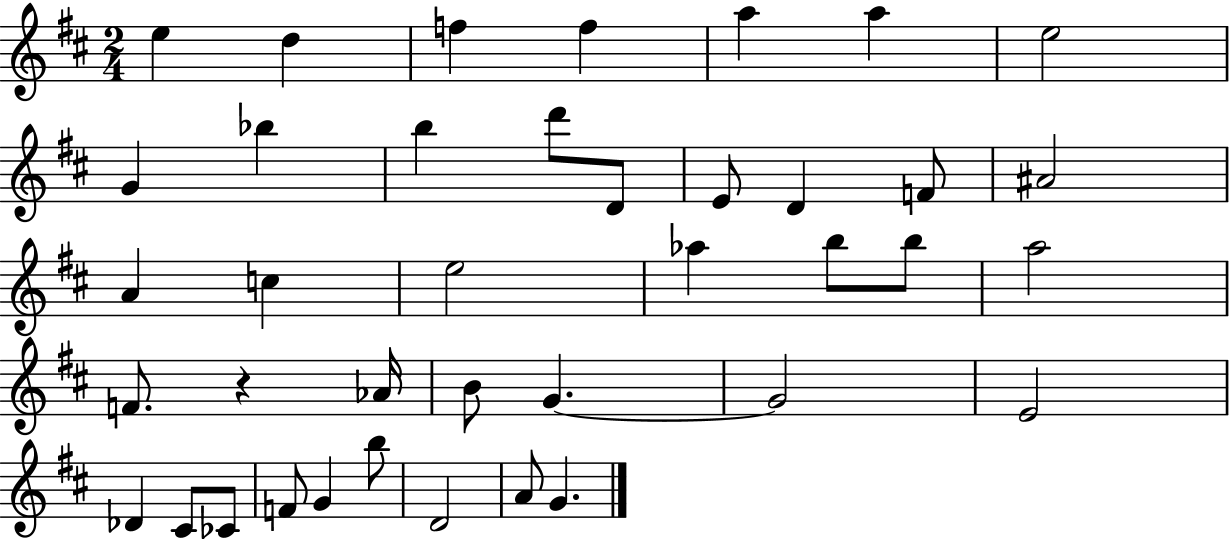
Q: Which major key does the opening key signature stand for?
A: D major